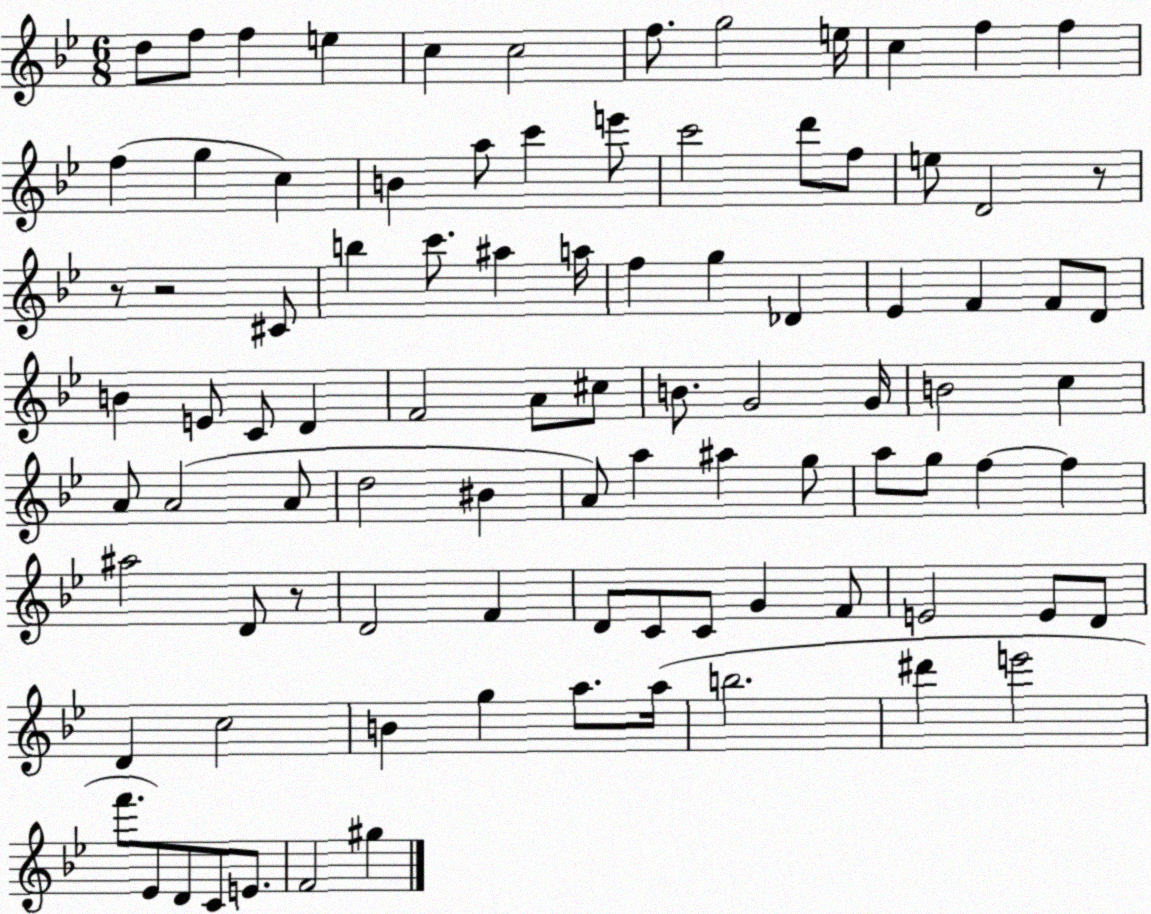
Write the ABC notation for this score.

X:1
T:
M:6/8
L:1/8
K:Bb
d f f2 =e2 | c2 c4 | f3/2 g4 =e/2 | c2 f2 f2 |
(f2 g2 c2) | =B2 a c'2 =e' | c'4 d' f | =e D4 z |
z z4 ^C | =b2 c'3/2 ^a2 =a/2 | f2 g2 _D2 | E2 F2 F D |
=B2 =E C D2 | F4 A ^c | =B3/2 G4 G/2 | =B4 c2 |
A (A4 A | d4 ^B2 | A) a2 ^a2 g | a g f2- f2 |
^a4 D z | D4 F2 | D C C G2 F | =E4 =E D |
D2 c4 | =B2 g2 a3/2 (a/2 | =b6 | ^d'2 =e'4 |
f'3/2 E) D C =E3/2 | F4 ^g2 |]